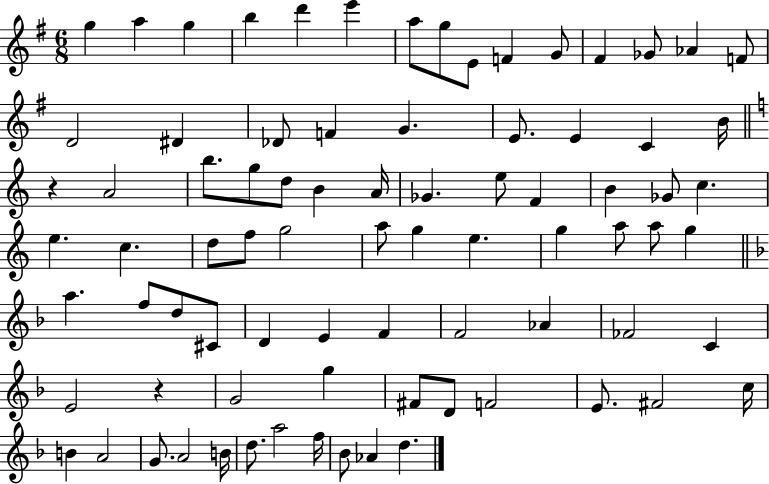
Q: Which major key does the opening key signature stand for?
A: G major